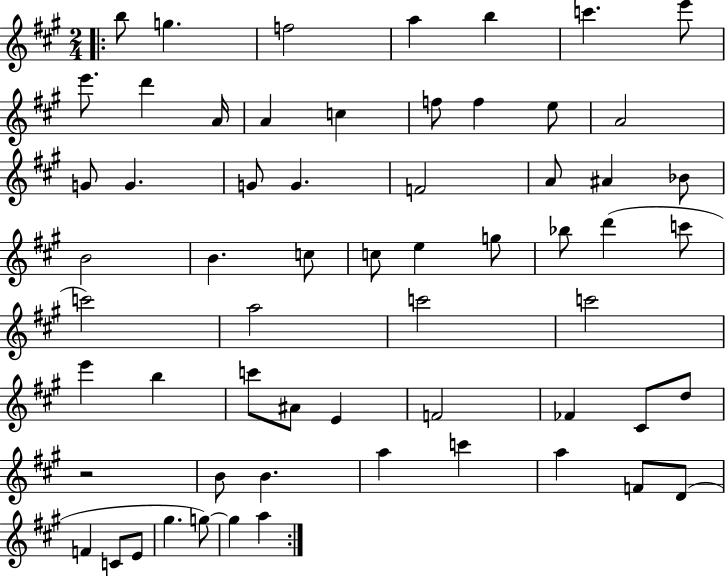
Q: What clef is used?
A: treble